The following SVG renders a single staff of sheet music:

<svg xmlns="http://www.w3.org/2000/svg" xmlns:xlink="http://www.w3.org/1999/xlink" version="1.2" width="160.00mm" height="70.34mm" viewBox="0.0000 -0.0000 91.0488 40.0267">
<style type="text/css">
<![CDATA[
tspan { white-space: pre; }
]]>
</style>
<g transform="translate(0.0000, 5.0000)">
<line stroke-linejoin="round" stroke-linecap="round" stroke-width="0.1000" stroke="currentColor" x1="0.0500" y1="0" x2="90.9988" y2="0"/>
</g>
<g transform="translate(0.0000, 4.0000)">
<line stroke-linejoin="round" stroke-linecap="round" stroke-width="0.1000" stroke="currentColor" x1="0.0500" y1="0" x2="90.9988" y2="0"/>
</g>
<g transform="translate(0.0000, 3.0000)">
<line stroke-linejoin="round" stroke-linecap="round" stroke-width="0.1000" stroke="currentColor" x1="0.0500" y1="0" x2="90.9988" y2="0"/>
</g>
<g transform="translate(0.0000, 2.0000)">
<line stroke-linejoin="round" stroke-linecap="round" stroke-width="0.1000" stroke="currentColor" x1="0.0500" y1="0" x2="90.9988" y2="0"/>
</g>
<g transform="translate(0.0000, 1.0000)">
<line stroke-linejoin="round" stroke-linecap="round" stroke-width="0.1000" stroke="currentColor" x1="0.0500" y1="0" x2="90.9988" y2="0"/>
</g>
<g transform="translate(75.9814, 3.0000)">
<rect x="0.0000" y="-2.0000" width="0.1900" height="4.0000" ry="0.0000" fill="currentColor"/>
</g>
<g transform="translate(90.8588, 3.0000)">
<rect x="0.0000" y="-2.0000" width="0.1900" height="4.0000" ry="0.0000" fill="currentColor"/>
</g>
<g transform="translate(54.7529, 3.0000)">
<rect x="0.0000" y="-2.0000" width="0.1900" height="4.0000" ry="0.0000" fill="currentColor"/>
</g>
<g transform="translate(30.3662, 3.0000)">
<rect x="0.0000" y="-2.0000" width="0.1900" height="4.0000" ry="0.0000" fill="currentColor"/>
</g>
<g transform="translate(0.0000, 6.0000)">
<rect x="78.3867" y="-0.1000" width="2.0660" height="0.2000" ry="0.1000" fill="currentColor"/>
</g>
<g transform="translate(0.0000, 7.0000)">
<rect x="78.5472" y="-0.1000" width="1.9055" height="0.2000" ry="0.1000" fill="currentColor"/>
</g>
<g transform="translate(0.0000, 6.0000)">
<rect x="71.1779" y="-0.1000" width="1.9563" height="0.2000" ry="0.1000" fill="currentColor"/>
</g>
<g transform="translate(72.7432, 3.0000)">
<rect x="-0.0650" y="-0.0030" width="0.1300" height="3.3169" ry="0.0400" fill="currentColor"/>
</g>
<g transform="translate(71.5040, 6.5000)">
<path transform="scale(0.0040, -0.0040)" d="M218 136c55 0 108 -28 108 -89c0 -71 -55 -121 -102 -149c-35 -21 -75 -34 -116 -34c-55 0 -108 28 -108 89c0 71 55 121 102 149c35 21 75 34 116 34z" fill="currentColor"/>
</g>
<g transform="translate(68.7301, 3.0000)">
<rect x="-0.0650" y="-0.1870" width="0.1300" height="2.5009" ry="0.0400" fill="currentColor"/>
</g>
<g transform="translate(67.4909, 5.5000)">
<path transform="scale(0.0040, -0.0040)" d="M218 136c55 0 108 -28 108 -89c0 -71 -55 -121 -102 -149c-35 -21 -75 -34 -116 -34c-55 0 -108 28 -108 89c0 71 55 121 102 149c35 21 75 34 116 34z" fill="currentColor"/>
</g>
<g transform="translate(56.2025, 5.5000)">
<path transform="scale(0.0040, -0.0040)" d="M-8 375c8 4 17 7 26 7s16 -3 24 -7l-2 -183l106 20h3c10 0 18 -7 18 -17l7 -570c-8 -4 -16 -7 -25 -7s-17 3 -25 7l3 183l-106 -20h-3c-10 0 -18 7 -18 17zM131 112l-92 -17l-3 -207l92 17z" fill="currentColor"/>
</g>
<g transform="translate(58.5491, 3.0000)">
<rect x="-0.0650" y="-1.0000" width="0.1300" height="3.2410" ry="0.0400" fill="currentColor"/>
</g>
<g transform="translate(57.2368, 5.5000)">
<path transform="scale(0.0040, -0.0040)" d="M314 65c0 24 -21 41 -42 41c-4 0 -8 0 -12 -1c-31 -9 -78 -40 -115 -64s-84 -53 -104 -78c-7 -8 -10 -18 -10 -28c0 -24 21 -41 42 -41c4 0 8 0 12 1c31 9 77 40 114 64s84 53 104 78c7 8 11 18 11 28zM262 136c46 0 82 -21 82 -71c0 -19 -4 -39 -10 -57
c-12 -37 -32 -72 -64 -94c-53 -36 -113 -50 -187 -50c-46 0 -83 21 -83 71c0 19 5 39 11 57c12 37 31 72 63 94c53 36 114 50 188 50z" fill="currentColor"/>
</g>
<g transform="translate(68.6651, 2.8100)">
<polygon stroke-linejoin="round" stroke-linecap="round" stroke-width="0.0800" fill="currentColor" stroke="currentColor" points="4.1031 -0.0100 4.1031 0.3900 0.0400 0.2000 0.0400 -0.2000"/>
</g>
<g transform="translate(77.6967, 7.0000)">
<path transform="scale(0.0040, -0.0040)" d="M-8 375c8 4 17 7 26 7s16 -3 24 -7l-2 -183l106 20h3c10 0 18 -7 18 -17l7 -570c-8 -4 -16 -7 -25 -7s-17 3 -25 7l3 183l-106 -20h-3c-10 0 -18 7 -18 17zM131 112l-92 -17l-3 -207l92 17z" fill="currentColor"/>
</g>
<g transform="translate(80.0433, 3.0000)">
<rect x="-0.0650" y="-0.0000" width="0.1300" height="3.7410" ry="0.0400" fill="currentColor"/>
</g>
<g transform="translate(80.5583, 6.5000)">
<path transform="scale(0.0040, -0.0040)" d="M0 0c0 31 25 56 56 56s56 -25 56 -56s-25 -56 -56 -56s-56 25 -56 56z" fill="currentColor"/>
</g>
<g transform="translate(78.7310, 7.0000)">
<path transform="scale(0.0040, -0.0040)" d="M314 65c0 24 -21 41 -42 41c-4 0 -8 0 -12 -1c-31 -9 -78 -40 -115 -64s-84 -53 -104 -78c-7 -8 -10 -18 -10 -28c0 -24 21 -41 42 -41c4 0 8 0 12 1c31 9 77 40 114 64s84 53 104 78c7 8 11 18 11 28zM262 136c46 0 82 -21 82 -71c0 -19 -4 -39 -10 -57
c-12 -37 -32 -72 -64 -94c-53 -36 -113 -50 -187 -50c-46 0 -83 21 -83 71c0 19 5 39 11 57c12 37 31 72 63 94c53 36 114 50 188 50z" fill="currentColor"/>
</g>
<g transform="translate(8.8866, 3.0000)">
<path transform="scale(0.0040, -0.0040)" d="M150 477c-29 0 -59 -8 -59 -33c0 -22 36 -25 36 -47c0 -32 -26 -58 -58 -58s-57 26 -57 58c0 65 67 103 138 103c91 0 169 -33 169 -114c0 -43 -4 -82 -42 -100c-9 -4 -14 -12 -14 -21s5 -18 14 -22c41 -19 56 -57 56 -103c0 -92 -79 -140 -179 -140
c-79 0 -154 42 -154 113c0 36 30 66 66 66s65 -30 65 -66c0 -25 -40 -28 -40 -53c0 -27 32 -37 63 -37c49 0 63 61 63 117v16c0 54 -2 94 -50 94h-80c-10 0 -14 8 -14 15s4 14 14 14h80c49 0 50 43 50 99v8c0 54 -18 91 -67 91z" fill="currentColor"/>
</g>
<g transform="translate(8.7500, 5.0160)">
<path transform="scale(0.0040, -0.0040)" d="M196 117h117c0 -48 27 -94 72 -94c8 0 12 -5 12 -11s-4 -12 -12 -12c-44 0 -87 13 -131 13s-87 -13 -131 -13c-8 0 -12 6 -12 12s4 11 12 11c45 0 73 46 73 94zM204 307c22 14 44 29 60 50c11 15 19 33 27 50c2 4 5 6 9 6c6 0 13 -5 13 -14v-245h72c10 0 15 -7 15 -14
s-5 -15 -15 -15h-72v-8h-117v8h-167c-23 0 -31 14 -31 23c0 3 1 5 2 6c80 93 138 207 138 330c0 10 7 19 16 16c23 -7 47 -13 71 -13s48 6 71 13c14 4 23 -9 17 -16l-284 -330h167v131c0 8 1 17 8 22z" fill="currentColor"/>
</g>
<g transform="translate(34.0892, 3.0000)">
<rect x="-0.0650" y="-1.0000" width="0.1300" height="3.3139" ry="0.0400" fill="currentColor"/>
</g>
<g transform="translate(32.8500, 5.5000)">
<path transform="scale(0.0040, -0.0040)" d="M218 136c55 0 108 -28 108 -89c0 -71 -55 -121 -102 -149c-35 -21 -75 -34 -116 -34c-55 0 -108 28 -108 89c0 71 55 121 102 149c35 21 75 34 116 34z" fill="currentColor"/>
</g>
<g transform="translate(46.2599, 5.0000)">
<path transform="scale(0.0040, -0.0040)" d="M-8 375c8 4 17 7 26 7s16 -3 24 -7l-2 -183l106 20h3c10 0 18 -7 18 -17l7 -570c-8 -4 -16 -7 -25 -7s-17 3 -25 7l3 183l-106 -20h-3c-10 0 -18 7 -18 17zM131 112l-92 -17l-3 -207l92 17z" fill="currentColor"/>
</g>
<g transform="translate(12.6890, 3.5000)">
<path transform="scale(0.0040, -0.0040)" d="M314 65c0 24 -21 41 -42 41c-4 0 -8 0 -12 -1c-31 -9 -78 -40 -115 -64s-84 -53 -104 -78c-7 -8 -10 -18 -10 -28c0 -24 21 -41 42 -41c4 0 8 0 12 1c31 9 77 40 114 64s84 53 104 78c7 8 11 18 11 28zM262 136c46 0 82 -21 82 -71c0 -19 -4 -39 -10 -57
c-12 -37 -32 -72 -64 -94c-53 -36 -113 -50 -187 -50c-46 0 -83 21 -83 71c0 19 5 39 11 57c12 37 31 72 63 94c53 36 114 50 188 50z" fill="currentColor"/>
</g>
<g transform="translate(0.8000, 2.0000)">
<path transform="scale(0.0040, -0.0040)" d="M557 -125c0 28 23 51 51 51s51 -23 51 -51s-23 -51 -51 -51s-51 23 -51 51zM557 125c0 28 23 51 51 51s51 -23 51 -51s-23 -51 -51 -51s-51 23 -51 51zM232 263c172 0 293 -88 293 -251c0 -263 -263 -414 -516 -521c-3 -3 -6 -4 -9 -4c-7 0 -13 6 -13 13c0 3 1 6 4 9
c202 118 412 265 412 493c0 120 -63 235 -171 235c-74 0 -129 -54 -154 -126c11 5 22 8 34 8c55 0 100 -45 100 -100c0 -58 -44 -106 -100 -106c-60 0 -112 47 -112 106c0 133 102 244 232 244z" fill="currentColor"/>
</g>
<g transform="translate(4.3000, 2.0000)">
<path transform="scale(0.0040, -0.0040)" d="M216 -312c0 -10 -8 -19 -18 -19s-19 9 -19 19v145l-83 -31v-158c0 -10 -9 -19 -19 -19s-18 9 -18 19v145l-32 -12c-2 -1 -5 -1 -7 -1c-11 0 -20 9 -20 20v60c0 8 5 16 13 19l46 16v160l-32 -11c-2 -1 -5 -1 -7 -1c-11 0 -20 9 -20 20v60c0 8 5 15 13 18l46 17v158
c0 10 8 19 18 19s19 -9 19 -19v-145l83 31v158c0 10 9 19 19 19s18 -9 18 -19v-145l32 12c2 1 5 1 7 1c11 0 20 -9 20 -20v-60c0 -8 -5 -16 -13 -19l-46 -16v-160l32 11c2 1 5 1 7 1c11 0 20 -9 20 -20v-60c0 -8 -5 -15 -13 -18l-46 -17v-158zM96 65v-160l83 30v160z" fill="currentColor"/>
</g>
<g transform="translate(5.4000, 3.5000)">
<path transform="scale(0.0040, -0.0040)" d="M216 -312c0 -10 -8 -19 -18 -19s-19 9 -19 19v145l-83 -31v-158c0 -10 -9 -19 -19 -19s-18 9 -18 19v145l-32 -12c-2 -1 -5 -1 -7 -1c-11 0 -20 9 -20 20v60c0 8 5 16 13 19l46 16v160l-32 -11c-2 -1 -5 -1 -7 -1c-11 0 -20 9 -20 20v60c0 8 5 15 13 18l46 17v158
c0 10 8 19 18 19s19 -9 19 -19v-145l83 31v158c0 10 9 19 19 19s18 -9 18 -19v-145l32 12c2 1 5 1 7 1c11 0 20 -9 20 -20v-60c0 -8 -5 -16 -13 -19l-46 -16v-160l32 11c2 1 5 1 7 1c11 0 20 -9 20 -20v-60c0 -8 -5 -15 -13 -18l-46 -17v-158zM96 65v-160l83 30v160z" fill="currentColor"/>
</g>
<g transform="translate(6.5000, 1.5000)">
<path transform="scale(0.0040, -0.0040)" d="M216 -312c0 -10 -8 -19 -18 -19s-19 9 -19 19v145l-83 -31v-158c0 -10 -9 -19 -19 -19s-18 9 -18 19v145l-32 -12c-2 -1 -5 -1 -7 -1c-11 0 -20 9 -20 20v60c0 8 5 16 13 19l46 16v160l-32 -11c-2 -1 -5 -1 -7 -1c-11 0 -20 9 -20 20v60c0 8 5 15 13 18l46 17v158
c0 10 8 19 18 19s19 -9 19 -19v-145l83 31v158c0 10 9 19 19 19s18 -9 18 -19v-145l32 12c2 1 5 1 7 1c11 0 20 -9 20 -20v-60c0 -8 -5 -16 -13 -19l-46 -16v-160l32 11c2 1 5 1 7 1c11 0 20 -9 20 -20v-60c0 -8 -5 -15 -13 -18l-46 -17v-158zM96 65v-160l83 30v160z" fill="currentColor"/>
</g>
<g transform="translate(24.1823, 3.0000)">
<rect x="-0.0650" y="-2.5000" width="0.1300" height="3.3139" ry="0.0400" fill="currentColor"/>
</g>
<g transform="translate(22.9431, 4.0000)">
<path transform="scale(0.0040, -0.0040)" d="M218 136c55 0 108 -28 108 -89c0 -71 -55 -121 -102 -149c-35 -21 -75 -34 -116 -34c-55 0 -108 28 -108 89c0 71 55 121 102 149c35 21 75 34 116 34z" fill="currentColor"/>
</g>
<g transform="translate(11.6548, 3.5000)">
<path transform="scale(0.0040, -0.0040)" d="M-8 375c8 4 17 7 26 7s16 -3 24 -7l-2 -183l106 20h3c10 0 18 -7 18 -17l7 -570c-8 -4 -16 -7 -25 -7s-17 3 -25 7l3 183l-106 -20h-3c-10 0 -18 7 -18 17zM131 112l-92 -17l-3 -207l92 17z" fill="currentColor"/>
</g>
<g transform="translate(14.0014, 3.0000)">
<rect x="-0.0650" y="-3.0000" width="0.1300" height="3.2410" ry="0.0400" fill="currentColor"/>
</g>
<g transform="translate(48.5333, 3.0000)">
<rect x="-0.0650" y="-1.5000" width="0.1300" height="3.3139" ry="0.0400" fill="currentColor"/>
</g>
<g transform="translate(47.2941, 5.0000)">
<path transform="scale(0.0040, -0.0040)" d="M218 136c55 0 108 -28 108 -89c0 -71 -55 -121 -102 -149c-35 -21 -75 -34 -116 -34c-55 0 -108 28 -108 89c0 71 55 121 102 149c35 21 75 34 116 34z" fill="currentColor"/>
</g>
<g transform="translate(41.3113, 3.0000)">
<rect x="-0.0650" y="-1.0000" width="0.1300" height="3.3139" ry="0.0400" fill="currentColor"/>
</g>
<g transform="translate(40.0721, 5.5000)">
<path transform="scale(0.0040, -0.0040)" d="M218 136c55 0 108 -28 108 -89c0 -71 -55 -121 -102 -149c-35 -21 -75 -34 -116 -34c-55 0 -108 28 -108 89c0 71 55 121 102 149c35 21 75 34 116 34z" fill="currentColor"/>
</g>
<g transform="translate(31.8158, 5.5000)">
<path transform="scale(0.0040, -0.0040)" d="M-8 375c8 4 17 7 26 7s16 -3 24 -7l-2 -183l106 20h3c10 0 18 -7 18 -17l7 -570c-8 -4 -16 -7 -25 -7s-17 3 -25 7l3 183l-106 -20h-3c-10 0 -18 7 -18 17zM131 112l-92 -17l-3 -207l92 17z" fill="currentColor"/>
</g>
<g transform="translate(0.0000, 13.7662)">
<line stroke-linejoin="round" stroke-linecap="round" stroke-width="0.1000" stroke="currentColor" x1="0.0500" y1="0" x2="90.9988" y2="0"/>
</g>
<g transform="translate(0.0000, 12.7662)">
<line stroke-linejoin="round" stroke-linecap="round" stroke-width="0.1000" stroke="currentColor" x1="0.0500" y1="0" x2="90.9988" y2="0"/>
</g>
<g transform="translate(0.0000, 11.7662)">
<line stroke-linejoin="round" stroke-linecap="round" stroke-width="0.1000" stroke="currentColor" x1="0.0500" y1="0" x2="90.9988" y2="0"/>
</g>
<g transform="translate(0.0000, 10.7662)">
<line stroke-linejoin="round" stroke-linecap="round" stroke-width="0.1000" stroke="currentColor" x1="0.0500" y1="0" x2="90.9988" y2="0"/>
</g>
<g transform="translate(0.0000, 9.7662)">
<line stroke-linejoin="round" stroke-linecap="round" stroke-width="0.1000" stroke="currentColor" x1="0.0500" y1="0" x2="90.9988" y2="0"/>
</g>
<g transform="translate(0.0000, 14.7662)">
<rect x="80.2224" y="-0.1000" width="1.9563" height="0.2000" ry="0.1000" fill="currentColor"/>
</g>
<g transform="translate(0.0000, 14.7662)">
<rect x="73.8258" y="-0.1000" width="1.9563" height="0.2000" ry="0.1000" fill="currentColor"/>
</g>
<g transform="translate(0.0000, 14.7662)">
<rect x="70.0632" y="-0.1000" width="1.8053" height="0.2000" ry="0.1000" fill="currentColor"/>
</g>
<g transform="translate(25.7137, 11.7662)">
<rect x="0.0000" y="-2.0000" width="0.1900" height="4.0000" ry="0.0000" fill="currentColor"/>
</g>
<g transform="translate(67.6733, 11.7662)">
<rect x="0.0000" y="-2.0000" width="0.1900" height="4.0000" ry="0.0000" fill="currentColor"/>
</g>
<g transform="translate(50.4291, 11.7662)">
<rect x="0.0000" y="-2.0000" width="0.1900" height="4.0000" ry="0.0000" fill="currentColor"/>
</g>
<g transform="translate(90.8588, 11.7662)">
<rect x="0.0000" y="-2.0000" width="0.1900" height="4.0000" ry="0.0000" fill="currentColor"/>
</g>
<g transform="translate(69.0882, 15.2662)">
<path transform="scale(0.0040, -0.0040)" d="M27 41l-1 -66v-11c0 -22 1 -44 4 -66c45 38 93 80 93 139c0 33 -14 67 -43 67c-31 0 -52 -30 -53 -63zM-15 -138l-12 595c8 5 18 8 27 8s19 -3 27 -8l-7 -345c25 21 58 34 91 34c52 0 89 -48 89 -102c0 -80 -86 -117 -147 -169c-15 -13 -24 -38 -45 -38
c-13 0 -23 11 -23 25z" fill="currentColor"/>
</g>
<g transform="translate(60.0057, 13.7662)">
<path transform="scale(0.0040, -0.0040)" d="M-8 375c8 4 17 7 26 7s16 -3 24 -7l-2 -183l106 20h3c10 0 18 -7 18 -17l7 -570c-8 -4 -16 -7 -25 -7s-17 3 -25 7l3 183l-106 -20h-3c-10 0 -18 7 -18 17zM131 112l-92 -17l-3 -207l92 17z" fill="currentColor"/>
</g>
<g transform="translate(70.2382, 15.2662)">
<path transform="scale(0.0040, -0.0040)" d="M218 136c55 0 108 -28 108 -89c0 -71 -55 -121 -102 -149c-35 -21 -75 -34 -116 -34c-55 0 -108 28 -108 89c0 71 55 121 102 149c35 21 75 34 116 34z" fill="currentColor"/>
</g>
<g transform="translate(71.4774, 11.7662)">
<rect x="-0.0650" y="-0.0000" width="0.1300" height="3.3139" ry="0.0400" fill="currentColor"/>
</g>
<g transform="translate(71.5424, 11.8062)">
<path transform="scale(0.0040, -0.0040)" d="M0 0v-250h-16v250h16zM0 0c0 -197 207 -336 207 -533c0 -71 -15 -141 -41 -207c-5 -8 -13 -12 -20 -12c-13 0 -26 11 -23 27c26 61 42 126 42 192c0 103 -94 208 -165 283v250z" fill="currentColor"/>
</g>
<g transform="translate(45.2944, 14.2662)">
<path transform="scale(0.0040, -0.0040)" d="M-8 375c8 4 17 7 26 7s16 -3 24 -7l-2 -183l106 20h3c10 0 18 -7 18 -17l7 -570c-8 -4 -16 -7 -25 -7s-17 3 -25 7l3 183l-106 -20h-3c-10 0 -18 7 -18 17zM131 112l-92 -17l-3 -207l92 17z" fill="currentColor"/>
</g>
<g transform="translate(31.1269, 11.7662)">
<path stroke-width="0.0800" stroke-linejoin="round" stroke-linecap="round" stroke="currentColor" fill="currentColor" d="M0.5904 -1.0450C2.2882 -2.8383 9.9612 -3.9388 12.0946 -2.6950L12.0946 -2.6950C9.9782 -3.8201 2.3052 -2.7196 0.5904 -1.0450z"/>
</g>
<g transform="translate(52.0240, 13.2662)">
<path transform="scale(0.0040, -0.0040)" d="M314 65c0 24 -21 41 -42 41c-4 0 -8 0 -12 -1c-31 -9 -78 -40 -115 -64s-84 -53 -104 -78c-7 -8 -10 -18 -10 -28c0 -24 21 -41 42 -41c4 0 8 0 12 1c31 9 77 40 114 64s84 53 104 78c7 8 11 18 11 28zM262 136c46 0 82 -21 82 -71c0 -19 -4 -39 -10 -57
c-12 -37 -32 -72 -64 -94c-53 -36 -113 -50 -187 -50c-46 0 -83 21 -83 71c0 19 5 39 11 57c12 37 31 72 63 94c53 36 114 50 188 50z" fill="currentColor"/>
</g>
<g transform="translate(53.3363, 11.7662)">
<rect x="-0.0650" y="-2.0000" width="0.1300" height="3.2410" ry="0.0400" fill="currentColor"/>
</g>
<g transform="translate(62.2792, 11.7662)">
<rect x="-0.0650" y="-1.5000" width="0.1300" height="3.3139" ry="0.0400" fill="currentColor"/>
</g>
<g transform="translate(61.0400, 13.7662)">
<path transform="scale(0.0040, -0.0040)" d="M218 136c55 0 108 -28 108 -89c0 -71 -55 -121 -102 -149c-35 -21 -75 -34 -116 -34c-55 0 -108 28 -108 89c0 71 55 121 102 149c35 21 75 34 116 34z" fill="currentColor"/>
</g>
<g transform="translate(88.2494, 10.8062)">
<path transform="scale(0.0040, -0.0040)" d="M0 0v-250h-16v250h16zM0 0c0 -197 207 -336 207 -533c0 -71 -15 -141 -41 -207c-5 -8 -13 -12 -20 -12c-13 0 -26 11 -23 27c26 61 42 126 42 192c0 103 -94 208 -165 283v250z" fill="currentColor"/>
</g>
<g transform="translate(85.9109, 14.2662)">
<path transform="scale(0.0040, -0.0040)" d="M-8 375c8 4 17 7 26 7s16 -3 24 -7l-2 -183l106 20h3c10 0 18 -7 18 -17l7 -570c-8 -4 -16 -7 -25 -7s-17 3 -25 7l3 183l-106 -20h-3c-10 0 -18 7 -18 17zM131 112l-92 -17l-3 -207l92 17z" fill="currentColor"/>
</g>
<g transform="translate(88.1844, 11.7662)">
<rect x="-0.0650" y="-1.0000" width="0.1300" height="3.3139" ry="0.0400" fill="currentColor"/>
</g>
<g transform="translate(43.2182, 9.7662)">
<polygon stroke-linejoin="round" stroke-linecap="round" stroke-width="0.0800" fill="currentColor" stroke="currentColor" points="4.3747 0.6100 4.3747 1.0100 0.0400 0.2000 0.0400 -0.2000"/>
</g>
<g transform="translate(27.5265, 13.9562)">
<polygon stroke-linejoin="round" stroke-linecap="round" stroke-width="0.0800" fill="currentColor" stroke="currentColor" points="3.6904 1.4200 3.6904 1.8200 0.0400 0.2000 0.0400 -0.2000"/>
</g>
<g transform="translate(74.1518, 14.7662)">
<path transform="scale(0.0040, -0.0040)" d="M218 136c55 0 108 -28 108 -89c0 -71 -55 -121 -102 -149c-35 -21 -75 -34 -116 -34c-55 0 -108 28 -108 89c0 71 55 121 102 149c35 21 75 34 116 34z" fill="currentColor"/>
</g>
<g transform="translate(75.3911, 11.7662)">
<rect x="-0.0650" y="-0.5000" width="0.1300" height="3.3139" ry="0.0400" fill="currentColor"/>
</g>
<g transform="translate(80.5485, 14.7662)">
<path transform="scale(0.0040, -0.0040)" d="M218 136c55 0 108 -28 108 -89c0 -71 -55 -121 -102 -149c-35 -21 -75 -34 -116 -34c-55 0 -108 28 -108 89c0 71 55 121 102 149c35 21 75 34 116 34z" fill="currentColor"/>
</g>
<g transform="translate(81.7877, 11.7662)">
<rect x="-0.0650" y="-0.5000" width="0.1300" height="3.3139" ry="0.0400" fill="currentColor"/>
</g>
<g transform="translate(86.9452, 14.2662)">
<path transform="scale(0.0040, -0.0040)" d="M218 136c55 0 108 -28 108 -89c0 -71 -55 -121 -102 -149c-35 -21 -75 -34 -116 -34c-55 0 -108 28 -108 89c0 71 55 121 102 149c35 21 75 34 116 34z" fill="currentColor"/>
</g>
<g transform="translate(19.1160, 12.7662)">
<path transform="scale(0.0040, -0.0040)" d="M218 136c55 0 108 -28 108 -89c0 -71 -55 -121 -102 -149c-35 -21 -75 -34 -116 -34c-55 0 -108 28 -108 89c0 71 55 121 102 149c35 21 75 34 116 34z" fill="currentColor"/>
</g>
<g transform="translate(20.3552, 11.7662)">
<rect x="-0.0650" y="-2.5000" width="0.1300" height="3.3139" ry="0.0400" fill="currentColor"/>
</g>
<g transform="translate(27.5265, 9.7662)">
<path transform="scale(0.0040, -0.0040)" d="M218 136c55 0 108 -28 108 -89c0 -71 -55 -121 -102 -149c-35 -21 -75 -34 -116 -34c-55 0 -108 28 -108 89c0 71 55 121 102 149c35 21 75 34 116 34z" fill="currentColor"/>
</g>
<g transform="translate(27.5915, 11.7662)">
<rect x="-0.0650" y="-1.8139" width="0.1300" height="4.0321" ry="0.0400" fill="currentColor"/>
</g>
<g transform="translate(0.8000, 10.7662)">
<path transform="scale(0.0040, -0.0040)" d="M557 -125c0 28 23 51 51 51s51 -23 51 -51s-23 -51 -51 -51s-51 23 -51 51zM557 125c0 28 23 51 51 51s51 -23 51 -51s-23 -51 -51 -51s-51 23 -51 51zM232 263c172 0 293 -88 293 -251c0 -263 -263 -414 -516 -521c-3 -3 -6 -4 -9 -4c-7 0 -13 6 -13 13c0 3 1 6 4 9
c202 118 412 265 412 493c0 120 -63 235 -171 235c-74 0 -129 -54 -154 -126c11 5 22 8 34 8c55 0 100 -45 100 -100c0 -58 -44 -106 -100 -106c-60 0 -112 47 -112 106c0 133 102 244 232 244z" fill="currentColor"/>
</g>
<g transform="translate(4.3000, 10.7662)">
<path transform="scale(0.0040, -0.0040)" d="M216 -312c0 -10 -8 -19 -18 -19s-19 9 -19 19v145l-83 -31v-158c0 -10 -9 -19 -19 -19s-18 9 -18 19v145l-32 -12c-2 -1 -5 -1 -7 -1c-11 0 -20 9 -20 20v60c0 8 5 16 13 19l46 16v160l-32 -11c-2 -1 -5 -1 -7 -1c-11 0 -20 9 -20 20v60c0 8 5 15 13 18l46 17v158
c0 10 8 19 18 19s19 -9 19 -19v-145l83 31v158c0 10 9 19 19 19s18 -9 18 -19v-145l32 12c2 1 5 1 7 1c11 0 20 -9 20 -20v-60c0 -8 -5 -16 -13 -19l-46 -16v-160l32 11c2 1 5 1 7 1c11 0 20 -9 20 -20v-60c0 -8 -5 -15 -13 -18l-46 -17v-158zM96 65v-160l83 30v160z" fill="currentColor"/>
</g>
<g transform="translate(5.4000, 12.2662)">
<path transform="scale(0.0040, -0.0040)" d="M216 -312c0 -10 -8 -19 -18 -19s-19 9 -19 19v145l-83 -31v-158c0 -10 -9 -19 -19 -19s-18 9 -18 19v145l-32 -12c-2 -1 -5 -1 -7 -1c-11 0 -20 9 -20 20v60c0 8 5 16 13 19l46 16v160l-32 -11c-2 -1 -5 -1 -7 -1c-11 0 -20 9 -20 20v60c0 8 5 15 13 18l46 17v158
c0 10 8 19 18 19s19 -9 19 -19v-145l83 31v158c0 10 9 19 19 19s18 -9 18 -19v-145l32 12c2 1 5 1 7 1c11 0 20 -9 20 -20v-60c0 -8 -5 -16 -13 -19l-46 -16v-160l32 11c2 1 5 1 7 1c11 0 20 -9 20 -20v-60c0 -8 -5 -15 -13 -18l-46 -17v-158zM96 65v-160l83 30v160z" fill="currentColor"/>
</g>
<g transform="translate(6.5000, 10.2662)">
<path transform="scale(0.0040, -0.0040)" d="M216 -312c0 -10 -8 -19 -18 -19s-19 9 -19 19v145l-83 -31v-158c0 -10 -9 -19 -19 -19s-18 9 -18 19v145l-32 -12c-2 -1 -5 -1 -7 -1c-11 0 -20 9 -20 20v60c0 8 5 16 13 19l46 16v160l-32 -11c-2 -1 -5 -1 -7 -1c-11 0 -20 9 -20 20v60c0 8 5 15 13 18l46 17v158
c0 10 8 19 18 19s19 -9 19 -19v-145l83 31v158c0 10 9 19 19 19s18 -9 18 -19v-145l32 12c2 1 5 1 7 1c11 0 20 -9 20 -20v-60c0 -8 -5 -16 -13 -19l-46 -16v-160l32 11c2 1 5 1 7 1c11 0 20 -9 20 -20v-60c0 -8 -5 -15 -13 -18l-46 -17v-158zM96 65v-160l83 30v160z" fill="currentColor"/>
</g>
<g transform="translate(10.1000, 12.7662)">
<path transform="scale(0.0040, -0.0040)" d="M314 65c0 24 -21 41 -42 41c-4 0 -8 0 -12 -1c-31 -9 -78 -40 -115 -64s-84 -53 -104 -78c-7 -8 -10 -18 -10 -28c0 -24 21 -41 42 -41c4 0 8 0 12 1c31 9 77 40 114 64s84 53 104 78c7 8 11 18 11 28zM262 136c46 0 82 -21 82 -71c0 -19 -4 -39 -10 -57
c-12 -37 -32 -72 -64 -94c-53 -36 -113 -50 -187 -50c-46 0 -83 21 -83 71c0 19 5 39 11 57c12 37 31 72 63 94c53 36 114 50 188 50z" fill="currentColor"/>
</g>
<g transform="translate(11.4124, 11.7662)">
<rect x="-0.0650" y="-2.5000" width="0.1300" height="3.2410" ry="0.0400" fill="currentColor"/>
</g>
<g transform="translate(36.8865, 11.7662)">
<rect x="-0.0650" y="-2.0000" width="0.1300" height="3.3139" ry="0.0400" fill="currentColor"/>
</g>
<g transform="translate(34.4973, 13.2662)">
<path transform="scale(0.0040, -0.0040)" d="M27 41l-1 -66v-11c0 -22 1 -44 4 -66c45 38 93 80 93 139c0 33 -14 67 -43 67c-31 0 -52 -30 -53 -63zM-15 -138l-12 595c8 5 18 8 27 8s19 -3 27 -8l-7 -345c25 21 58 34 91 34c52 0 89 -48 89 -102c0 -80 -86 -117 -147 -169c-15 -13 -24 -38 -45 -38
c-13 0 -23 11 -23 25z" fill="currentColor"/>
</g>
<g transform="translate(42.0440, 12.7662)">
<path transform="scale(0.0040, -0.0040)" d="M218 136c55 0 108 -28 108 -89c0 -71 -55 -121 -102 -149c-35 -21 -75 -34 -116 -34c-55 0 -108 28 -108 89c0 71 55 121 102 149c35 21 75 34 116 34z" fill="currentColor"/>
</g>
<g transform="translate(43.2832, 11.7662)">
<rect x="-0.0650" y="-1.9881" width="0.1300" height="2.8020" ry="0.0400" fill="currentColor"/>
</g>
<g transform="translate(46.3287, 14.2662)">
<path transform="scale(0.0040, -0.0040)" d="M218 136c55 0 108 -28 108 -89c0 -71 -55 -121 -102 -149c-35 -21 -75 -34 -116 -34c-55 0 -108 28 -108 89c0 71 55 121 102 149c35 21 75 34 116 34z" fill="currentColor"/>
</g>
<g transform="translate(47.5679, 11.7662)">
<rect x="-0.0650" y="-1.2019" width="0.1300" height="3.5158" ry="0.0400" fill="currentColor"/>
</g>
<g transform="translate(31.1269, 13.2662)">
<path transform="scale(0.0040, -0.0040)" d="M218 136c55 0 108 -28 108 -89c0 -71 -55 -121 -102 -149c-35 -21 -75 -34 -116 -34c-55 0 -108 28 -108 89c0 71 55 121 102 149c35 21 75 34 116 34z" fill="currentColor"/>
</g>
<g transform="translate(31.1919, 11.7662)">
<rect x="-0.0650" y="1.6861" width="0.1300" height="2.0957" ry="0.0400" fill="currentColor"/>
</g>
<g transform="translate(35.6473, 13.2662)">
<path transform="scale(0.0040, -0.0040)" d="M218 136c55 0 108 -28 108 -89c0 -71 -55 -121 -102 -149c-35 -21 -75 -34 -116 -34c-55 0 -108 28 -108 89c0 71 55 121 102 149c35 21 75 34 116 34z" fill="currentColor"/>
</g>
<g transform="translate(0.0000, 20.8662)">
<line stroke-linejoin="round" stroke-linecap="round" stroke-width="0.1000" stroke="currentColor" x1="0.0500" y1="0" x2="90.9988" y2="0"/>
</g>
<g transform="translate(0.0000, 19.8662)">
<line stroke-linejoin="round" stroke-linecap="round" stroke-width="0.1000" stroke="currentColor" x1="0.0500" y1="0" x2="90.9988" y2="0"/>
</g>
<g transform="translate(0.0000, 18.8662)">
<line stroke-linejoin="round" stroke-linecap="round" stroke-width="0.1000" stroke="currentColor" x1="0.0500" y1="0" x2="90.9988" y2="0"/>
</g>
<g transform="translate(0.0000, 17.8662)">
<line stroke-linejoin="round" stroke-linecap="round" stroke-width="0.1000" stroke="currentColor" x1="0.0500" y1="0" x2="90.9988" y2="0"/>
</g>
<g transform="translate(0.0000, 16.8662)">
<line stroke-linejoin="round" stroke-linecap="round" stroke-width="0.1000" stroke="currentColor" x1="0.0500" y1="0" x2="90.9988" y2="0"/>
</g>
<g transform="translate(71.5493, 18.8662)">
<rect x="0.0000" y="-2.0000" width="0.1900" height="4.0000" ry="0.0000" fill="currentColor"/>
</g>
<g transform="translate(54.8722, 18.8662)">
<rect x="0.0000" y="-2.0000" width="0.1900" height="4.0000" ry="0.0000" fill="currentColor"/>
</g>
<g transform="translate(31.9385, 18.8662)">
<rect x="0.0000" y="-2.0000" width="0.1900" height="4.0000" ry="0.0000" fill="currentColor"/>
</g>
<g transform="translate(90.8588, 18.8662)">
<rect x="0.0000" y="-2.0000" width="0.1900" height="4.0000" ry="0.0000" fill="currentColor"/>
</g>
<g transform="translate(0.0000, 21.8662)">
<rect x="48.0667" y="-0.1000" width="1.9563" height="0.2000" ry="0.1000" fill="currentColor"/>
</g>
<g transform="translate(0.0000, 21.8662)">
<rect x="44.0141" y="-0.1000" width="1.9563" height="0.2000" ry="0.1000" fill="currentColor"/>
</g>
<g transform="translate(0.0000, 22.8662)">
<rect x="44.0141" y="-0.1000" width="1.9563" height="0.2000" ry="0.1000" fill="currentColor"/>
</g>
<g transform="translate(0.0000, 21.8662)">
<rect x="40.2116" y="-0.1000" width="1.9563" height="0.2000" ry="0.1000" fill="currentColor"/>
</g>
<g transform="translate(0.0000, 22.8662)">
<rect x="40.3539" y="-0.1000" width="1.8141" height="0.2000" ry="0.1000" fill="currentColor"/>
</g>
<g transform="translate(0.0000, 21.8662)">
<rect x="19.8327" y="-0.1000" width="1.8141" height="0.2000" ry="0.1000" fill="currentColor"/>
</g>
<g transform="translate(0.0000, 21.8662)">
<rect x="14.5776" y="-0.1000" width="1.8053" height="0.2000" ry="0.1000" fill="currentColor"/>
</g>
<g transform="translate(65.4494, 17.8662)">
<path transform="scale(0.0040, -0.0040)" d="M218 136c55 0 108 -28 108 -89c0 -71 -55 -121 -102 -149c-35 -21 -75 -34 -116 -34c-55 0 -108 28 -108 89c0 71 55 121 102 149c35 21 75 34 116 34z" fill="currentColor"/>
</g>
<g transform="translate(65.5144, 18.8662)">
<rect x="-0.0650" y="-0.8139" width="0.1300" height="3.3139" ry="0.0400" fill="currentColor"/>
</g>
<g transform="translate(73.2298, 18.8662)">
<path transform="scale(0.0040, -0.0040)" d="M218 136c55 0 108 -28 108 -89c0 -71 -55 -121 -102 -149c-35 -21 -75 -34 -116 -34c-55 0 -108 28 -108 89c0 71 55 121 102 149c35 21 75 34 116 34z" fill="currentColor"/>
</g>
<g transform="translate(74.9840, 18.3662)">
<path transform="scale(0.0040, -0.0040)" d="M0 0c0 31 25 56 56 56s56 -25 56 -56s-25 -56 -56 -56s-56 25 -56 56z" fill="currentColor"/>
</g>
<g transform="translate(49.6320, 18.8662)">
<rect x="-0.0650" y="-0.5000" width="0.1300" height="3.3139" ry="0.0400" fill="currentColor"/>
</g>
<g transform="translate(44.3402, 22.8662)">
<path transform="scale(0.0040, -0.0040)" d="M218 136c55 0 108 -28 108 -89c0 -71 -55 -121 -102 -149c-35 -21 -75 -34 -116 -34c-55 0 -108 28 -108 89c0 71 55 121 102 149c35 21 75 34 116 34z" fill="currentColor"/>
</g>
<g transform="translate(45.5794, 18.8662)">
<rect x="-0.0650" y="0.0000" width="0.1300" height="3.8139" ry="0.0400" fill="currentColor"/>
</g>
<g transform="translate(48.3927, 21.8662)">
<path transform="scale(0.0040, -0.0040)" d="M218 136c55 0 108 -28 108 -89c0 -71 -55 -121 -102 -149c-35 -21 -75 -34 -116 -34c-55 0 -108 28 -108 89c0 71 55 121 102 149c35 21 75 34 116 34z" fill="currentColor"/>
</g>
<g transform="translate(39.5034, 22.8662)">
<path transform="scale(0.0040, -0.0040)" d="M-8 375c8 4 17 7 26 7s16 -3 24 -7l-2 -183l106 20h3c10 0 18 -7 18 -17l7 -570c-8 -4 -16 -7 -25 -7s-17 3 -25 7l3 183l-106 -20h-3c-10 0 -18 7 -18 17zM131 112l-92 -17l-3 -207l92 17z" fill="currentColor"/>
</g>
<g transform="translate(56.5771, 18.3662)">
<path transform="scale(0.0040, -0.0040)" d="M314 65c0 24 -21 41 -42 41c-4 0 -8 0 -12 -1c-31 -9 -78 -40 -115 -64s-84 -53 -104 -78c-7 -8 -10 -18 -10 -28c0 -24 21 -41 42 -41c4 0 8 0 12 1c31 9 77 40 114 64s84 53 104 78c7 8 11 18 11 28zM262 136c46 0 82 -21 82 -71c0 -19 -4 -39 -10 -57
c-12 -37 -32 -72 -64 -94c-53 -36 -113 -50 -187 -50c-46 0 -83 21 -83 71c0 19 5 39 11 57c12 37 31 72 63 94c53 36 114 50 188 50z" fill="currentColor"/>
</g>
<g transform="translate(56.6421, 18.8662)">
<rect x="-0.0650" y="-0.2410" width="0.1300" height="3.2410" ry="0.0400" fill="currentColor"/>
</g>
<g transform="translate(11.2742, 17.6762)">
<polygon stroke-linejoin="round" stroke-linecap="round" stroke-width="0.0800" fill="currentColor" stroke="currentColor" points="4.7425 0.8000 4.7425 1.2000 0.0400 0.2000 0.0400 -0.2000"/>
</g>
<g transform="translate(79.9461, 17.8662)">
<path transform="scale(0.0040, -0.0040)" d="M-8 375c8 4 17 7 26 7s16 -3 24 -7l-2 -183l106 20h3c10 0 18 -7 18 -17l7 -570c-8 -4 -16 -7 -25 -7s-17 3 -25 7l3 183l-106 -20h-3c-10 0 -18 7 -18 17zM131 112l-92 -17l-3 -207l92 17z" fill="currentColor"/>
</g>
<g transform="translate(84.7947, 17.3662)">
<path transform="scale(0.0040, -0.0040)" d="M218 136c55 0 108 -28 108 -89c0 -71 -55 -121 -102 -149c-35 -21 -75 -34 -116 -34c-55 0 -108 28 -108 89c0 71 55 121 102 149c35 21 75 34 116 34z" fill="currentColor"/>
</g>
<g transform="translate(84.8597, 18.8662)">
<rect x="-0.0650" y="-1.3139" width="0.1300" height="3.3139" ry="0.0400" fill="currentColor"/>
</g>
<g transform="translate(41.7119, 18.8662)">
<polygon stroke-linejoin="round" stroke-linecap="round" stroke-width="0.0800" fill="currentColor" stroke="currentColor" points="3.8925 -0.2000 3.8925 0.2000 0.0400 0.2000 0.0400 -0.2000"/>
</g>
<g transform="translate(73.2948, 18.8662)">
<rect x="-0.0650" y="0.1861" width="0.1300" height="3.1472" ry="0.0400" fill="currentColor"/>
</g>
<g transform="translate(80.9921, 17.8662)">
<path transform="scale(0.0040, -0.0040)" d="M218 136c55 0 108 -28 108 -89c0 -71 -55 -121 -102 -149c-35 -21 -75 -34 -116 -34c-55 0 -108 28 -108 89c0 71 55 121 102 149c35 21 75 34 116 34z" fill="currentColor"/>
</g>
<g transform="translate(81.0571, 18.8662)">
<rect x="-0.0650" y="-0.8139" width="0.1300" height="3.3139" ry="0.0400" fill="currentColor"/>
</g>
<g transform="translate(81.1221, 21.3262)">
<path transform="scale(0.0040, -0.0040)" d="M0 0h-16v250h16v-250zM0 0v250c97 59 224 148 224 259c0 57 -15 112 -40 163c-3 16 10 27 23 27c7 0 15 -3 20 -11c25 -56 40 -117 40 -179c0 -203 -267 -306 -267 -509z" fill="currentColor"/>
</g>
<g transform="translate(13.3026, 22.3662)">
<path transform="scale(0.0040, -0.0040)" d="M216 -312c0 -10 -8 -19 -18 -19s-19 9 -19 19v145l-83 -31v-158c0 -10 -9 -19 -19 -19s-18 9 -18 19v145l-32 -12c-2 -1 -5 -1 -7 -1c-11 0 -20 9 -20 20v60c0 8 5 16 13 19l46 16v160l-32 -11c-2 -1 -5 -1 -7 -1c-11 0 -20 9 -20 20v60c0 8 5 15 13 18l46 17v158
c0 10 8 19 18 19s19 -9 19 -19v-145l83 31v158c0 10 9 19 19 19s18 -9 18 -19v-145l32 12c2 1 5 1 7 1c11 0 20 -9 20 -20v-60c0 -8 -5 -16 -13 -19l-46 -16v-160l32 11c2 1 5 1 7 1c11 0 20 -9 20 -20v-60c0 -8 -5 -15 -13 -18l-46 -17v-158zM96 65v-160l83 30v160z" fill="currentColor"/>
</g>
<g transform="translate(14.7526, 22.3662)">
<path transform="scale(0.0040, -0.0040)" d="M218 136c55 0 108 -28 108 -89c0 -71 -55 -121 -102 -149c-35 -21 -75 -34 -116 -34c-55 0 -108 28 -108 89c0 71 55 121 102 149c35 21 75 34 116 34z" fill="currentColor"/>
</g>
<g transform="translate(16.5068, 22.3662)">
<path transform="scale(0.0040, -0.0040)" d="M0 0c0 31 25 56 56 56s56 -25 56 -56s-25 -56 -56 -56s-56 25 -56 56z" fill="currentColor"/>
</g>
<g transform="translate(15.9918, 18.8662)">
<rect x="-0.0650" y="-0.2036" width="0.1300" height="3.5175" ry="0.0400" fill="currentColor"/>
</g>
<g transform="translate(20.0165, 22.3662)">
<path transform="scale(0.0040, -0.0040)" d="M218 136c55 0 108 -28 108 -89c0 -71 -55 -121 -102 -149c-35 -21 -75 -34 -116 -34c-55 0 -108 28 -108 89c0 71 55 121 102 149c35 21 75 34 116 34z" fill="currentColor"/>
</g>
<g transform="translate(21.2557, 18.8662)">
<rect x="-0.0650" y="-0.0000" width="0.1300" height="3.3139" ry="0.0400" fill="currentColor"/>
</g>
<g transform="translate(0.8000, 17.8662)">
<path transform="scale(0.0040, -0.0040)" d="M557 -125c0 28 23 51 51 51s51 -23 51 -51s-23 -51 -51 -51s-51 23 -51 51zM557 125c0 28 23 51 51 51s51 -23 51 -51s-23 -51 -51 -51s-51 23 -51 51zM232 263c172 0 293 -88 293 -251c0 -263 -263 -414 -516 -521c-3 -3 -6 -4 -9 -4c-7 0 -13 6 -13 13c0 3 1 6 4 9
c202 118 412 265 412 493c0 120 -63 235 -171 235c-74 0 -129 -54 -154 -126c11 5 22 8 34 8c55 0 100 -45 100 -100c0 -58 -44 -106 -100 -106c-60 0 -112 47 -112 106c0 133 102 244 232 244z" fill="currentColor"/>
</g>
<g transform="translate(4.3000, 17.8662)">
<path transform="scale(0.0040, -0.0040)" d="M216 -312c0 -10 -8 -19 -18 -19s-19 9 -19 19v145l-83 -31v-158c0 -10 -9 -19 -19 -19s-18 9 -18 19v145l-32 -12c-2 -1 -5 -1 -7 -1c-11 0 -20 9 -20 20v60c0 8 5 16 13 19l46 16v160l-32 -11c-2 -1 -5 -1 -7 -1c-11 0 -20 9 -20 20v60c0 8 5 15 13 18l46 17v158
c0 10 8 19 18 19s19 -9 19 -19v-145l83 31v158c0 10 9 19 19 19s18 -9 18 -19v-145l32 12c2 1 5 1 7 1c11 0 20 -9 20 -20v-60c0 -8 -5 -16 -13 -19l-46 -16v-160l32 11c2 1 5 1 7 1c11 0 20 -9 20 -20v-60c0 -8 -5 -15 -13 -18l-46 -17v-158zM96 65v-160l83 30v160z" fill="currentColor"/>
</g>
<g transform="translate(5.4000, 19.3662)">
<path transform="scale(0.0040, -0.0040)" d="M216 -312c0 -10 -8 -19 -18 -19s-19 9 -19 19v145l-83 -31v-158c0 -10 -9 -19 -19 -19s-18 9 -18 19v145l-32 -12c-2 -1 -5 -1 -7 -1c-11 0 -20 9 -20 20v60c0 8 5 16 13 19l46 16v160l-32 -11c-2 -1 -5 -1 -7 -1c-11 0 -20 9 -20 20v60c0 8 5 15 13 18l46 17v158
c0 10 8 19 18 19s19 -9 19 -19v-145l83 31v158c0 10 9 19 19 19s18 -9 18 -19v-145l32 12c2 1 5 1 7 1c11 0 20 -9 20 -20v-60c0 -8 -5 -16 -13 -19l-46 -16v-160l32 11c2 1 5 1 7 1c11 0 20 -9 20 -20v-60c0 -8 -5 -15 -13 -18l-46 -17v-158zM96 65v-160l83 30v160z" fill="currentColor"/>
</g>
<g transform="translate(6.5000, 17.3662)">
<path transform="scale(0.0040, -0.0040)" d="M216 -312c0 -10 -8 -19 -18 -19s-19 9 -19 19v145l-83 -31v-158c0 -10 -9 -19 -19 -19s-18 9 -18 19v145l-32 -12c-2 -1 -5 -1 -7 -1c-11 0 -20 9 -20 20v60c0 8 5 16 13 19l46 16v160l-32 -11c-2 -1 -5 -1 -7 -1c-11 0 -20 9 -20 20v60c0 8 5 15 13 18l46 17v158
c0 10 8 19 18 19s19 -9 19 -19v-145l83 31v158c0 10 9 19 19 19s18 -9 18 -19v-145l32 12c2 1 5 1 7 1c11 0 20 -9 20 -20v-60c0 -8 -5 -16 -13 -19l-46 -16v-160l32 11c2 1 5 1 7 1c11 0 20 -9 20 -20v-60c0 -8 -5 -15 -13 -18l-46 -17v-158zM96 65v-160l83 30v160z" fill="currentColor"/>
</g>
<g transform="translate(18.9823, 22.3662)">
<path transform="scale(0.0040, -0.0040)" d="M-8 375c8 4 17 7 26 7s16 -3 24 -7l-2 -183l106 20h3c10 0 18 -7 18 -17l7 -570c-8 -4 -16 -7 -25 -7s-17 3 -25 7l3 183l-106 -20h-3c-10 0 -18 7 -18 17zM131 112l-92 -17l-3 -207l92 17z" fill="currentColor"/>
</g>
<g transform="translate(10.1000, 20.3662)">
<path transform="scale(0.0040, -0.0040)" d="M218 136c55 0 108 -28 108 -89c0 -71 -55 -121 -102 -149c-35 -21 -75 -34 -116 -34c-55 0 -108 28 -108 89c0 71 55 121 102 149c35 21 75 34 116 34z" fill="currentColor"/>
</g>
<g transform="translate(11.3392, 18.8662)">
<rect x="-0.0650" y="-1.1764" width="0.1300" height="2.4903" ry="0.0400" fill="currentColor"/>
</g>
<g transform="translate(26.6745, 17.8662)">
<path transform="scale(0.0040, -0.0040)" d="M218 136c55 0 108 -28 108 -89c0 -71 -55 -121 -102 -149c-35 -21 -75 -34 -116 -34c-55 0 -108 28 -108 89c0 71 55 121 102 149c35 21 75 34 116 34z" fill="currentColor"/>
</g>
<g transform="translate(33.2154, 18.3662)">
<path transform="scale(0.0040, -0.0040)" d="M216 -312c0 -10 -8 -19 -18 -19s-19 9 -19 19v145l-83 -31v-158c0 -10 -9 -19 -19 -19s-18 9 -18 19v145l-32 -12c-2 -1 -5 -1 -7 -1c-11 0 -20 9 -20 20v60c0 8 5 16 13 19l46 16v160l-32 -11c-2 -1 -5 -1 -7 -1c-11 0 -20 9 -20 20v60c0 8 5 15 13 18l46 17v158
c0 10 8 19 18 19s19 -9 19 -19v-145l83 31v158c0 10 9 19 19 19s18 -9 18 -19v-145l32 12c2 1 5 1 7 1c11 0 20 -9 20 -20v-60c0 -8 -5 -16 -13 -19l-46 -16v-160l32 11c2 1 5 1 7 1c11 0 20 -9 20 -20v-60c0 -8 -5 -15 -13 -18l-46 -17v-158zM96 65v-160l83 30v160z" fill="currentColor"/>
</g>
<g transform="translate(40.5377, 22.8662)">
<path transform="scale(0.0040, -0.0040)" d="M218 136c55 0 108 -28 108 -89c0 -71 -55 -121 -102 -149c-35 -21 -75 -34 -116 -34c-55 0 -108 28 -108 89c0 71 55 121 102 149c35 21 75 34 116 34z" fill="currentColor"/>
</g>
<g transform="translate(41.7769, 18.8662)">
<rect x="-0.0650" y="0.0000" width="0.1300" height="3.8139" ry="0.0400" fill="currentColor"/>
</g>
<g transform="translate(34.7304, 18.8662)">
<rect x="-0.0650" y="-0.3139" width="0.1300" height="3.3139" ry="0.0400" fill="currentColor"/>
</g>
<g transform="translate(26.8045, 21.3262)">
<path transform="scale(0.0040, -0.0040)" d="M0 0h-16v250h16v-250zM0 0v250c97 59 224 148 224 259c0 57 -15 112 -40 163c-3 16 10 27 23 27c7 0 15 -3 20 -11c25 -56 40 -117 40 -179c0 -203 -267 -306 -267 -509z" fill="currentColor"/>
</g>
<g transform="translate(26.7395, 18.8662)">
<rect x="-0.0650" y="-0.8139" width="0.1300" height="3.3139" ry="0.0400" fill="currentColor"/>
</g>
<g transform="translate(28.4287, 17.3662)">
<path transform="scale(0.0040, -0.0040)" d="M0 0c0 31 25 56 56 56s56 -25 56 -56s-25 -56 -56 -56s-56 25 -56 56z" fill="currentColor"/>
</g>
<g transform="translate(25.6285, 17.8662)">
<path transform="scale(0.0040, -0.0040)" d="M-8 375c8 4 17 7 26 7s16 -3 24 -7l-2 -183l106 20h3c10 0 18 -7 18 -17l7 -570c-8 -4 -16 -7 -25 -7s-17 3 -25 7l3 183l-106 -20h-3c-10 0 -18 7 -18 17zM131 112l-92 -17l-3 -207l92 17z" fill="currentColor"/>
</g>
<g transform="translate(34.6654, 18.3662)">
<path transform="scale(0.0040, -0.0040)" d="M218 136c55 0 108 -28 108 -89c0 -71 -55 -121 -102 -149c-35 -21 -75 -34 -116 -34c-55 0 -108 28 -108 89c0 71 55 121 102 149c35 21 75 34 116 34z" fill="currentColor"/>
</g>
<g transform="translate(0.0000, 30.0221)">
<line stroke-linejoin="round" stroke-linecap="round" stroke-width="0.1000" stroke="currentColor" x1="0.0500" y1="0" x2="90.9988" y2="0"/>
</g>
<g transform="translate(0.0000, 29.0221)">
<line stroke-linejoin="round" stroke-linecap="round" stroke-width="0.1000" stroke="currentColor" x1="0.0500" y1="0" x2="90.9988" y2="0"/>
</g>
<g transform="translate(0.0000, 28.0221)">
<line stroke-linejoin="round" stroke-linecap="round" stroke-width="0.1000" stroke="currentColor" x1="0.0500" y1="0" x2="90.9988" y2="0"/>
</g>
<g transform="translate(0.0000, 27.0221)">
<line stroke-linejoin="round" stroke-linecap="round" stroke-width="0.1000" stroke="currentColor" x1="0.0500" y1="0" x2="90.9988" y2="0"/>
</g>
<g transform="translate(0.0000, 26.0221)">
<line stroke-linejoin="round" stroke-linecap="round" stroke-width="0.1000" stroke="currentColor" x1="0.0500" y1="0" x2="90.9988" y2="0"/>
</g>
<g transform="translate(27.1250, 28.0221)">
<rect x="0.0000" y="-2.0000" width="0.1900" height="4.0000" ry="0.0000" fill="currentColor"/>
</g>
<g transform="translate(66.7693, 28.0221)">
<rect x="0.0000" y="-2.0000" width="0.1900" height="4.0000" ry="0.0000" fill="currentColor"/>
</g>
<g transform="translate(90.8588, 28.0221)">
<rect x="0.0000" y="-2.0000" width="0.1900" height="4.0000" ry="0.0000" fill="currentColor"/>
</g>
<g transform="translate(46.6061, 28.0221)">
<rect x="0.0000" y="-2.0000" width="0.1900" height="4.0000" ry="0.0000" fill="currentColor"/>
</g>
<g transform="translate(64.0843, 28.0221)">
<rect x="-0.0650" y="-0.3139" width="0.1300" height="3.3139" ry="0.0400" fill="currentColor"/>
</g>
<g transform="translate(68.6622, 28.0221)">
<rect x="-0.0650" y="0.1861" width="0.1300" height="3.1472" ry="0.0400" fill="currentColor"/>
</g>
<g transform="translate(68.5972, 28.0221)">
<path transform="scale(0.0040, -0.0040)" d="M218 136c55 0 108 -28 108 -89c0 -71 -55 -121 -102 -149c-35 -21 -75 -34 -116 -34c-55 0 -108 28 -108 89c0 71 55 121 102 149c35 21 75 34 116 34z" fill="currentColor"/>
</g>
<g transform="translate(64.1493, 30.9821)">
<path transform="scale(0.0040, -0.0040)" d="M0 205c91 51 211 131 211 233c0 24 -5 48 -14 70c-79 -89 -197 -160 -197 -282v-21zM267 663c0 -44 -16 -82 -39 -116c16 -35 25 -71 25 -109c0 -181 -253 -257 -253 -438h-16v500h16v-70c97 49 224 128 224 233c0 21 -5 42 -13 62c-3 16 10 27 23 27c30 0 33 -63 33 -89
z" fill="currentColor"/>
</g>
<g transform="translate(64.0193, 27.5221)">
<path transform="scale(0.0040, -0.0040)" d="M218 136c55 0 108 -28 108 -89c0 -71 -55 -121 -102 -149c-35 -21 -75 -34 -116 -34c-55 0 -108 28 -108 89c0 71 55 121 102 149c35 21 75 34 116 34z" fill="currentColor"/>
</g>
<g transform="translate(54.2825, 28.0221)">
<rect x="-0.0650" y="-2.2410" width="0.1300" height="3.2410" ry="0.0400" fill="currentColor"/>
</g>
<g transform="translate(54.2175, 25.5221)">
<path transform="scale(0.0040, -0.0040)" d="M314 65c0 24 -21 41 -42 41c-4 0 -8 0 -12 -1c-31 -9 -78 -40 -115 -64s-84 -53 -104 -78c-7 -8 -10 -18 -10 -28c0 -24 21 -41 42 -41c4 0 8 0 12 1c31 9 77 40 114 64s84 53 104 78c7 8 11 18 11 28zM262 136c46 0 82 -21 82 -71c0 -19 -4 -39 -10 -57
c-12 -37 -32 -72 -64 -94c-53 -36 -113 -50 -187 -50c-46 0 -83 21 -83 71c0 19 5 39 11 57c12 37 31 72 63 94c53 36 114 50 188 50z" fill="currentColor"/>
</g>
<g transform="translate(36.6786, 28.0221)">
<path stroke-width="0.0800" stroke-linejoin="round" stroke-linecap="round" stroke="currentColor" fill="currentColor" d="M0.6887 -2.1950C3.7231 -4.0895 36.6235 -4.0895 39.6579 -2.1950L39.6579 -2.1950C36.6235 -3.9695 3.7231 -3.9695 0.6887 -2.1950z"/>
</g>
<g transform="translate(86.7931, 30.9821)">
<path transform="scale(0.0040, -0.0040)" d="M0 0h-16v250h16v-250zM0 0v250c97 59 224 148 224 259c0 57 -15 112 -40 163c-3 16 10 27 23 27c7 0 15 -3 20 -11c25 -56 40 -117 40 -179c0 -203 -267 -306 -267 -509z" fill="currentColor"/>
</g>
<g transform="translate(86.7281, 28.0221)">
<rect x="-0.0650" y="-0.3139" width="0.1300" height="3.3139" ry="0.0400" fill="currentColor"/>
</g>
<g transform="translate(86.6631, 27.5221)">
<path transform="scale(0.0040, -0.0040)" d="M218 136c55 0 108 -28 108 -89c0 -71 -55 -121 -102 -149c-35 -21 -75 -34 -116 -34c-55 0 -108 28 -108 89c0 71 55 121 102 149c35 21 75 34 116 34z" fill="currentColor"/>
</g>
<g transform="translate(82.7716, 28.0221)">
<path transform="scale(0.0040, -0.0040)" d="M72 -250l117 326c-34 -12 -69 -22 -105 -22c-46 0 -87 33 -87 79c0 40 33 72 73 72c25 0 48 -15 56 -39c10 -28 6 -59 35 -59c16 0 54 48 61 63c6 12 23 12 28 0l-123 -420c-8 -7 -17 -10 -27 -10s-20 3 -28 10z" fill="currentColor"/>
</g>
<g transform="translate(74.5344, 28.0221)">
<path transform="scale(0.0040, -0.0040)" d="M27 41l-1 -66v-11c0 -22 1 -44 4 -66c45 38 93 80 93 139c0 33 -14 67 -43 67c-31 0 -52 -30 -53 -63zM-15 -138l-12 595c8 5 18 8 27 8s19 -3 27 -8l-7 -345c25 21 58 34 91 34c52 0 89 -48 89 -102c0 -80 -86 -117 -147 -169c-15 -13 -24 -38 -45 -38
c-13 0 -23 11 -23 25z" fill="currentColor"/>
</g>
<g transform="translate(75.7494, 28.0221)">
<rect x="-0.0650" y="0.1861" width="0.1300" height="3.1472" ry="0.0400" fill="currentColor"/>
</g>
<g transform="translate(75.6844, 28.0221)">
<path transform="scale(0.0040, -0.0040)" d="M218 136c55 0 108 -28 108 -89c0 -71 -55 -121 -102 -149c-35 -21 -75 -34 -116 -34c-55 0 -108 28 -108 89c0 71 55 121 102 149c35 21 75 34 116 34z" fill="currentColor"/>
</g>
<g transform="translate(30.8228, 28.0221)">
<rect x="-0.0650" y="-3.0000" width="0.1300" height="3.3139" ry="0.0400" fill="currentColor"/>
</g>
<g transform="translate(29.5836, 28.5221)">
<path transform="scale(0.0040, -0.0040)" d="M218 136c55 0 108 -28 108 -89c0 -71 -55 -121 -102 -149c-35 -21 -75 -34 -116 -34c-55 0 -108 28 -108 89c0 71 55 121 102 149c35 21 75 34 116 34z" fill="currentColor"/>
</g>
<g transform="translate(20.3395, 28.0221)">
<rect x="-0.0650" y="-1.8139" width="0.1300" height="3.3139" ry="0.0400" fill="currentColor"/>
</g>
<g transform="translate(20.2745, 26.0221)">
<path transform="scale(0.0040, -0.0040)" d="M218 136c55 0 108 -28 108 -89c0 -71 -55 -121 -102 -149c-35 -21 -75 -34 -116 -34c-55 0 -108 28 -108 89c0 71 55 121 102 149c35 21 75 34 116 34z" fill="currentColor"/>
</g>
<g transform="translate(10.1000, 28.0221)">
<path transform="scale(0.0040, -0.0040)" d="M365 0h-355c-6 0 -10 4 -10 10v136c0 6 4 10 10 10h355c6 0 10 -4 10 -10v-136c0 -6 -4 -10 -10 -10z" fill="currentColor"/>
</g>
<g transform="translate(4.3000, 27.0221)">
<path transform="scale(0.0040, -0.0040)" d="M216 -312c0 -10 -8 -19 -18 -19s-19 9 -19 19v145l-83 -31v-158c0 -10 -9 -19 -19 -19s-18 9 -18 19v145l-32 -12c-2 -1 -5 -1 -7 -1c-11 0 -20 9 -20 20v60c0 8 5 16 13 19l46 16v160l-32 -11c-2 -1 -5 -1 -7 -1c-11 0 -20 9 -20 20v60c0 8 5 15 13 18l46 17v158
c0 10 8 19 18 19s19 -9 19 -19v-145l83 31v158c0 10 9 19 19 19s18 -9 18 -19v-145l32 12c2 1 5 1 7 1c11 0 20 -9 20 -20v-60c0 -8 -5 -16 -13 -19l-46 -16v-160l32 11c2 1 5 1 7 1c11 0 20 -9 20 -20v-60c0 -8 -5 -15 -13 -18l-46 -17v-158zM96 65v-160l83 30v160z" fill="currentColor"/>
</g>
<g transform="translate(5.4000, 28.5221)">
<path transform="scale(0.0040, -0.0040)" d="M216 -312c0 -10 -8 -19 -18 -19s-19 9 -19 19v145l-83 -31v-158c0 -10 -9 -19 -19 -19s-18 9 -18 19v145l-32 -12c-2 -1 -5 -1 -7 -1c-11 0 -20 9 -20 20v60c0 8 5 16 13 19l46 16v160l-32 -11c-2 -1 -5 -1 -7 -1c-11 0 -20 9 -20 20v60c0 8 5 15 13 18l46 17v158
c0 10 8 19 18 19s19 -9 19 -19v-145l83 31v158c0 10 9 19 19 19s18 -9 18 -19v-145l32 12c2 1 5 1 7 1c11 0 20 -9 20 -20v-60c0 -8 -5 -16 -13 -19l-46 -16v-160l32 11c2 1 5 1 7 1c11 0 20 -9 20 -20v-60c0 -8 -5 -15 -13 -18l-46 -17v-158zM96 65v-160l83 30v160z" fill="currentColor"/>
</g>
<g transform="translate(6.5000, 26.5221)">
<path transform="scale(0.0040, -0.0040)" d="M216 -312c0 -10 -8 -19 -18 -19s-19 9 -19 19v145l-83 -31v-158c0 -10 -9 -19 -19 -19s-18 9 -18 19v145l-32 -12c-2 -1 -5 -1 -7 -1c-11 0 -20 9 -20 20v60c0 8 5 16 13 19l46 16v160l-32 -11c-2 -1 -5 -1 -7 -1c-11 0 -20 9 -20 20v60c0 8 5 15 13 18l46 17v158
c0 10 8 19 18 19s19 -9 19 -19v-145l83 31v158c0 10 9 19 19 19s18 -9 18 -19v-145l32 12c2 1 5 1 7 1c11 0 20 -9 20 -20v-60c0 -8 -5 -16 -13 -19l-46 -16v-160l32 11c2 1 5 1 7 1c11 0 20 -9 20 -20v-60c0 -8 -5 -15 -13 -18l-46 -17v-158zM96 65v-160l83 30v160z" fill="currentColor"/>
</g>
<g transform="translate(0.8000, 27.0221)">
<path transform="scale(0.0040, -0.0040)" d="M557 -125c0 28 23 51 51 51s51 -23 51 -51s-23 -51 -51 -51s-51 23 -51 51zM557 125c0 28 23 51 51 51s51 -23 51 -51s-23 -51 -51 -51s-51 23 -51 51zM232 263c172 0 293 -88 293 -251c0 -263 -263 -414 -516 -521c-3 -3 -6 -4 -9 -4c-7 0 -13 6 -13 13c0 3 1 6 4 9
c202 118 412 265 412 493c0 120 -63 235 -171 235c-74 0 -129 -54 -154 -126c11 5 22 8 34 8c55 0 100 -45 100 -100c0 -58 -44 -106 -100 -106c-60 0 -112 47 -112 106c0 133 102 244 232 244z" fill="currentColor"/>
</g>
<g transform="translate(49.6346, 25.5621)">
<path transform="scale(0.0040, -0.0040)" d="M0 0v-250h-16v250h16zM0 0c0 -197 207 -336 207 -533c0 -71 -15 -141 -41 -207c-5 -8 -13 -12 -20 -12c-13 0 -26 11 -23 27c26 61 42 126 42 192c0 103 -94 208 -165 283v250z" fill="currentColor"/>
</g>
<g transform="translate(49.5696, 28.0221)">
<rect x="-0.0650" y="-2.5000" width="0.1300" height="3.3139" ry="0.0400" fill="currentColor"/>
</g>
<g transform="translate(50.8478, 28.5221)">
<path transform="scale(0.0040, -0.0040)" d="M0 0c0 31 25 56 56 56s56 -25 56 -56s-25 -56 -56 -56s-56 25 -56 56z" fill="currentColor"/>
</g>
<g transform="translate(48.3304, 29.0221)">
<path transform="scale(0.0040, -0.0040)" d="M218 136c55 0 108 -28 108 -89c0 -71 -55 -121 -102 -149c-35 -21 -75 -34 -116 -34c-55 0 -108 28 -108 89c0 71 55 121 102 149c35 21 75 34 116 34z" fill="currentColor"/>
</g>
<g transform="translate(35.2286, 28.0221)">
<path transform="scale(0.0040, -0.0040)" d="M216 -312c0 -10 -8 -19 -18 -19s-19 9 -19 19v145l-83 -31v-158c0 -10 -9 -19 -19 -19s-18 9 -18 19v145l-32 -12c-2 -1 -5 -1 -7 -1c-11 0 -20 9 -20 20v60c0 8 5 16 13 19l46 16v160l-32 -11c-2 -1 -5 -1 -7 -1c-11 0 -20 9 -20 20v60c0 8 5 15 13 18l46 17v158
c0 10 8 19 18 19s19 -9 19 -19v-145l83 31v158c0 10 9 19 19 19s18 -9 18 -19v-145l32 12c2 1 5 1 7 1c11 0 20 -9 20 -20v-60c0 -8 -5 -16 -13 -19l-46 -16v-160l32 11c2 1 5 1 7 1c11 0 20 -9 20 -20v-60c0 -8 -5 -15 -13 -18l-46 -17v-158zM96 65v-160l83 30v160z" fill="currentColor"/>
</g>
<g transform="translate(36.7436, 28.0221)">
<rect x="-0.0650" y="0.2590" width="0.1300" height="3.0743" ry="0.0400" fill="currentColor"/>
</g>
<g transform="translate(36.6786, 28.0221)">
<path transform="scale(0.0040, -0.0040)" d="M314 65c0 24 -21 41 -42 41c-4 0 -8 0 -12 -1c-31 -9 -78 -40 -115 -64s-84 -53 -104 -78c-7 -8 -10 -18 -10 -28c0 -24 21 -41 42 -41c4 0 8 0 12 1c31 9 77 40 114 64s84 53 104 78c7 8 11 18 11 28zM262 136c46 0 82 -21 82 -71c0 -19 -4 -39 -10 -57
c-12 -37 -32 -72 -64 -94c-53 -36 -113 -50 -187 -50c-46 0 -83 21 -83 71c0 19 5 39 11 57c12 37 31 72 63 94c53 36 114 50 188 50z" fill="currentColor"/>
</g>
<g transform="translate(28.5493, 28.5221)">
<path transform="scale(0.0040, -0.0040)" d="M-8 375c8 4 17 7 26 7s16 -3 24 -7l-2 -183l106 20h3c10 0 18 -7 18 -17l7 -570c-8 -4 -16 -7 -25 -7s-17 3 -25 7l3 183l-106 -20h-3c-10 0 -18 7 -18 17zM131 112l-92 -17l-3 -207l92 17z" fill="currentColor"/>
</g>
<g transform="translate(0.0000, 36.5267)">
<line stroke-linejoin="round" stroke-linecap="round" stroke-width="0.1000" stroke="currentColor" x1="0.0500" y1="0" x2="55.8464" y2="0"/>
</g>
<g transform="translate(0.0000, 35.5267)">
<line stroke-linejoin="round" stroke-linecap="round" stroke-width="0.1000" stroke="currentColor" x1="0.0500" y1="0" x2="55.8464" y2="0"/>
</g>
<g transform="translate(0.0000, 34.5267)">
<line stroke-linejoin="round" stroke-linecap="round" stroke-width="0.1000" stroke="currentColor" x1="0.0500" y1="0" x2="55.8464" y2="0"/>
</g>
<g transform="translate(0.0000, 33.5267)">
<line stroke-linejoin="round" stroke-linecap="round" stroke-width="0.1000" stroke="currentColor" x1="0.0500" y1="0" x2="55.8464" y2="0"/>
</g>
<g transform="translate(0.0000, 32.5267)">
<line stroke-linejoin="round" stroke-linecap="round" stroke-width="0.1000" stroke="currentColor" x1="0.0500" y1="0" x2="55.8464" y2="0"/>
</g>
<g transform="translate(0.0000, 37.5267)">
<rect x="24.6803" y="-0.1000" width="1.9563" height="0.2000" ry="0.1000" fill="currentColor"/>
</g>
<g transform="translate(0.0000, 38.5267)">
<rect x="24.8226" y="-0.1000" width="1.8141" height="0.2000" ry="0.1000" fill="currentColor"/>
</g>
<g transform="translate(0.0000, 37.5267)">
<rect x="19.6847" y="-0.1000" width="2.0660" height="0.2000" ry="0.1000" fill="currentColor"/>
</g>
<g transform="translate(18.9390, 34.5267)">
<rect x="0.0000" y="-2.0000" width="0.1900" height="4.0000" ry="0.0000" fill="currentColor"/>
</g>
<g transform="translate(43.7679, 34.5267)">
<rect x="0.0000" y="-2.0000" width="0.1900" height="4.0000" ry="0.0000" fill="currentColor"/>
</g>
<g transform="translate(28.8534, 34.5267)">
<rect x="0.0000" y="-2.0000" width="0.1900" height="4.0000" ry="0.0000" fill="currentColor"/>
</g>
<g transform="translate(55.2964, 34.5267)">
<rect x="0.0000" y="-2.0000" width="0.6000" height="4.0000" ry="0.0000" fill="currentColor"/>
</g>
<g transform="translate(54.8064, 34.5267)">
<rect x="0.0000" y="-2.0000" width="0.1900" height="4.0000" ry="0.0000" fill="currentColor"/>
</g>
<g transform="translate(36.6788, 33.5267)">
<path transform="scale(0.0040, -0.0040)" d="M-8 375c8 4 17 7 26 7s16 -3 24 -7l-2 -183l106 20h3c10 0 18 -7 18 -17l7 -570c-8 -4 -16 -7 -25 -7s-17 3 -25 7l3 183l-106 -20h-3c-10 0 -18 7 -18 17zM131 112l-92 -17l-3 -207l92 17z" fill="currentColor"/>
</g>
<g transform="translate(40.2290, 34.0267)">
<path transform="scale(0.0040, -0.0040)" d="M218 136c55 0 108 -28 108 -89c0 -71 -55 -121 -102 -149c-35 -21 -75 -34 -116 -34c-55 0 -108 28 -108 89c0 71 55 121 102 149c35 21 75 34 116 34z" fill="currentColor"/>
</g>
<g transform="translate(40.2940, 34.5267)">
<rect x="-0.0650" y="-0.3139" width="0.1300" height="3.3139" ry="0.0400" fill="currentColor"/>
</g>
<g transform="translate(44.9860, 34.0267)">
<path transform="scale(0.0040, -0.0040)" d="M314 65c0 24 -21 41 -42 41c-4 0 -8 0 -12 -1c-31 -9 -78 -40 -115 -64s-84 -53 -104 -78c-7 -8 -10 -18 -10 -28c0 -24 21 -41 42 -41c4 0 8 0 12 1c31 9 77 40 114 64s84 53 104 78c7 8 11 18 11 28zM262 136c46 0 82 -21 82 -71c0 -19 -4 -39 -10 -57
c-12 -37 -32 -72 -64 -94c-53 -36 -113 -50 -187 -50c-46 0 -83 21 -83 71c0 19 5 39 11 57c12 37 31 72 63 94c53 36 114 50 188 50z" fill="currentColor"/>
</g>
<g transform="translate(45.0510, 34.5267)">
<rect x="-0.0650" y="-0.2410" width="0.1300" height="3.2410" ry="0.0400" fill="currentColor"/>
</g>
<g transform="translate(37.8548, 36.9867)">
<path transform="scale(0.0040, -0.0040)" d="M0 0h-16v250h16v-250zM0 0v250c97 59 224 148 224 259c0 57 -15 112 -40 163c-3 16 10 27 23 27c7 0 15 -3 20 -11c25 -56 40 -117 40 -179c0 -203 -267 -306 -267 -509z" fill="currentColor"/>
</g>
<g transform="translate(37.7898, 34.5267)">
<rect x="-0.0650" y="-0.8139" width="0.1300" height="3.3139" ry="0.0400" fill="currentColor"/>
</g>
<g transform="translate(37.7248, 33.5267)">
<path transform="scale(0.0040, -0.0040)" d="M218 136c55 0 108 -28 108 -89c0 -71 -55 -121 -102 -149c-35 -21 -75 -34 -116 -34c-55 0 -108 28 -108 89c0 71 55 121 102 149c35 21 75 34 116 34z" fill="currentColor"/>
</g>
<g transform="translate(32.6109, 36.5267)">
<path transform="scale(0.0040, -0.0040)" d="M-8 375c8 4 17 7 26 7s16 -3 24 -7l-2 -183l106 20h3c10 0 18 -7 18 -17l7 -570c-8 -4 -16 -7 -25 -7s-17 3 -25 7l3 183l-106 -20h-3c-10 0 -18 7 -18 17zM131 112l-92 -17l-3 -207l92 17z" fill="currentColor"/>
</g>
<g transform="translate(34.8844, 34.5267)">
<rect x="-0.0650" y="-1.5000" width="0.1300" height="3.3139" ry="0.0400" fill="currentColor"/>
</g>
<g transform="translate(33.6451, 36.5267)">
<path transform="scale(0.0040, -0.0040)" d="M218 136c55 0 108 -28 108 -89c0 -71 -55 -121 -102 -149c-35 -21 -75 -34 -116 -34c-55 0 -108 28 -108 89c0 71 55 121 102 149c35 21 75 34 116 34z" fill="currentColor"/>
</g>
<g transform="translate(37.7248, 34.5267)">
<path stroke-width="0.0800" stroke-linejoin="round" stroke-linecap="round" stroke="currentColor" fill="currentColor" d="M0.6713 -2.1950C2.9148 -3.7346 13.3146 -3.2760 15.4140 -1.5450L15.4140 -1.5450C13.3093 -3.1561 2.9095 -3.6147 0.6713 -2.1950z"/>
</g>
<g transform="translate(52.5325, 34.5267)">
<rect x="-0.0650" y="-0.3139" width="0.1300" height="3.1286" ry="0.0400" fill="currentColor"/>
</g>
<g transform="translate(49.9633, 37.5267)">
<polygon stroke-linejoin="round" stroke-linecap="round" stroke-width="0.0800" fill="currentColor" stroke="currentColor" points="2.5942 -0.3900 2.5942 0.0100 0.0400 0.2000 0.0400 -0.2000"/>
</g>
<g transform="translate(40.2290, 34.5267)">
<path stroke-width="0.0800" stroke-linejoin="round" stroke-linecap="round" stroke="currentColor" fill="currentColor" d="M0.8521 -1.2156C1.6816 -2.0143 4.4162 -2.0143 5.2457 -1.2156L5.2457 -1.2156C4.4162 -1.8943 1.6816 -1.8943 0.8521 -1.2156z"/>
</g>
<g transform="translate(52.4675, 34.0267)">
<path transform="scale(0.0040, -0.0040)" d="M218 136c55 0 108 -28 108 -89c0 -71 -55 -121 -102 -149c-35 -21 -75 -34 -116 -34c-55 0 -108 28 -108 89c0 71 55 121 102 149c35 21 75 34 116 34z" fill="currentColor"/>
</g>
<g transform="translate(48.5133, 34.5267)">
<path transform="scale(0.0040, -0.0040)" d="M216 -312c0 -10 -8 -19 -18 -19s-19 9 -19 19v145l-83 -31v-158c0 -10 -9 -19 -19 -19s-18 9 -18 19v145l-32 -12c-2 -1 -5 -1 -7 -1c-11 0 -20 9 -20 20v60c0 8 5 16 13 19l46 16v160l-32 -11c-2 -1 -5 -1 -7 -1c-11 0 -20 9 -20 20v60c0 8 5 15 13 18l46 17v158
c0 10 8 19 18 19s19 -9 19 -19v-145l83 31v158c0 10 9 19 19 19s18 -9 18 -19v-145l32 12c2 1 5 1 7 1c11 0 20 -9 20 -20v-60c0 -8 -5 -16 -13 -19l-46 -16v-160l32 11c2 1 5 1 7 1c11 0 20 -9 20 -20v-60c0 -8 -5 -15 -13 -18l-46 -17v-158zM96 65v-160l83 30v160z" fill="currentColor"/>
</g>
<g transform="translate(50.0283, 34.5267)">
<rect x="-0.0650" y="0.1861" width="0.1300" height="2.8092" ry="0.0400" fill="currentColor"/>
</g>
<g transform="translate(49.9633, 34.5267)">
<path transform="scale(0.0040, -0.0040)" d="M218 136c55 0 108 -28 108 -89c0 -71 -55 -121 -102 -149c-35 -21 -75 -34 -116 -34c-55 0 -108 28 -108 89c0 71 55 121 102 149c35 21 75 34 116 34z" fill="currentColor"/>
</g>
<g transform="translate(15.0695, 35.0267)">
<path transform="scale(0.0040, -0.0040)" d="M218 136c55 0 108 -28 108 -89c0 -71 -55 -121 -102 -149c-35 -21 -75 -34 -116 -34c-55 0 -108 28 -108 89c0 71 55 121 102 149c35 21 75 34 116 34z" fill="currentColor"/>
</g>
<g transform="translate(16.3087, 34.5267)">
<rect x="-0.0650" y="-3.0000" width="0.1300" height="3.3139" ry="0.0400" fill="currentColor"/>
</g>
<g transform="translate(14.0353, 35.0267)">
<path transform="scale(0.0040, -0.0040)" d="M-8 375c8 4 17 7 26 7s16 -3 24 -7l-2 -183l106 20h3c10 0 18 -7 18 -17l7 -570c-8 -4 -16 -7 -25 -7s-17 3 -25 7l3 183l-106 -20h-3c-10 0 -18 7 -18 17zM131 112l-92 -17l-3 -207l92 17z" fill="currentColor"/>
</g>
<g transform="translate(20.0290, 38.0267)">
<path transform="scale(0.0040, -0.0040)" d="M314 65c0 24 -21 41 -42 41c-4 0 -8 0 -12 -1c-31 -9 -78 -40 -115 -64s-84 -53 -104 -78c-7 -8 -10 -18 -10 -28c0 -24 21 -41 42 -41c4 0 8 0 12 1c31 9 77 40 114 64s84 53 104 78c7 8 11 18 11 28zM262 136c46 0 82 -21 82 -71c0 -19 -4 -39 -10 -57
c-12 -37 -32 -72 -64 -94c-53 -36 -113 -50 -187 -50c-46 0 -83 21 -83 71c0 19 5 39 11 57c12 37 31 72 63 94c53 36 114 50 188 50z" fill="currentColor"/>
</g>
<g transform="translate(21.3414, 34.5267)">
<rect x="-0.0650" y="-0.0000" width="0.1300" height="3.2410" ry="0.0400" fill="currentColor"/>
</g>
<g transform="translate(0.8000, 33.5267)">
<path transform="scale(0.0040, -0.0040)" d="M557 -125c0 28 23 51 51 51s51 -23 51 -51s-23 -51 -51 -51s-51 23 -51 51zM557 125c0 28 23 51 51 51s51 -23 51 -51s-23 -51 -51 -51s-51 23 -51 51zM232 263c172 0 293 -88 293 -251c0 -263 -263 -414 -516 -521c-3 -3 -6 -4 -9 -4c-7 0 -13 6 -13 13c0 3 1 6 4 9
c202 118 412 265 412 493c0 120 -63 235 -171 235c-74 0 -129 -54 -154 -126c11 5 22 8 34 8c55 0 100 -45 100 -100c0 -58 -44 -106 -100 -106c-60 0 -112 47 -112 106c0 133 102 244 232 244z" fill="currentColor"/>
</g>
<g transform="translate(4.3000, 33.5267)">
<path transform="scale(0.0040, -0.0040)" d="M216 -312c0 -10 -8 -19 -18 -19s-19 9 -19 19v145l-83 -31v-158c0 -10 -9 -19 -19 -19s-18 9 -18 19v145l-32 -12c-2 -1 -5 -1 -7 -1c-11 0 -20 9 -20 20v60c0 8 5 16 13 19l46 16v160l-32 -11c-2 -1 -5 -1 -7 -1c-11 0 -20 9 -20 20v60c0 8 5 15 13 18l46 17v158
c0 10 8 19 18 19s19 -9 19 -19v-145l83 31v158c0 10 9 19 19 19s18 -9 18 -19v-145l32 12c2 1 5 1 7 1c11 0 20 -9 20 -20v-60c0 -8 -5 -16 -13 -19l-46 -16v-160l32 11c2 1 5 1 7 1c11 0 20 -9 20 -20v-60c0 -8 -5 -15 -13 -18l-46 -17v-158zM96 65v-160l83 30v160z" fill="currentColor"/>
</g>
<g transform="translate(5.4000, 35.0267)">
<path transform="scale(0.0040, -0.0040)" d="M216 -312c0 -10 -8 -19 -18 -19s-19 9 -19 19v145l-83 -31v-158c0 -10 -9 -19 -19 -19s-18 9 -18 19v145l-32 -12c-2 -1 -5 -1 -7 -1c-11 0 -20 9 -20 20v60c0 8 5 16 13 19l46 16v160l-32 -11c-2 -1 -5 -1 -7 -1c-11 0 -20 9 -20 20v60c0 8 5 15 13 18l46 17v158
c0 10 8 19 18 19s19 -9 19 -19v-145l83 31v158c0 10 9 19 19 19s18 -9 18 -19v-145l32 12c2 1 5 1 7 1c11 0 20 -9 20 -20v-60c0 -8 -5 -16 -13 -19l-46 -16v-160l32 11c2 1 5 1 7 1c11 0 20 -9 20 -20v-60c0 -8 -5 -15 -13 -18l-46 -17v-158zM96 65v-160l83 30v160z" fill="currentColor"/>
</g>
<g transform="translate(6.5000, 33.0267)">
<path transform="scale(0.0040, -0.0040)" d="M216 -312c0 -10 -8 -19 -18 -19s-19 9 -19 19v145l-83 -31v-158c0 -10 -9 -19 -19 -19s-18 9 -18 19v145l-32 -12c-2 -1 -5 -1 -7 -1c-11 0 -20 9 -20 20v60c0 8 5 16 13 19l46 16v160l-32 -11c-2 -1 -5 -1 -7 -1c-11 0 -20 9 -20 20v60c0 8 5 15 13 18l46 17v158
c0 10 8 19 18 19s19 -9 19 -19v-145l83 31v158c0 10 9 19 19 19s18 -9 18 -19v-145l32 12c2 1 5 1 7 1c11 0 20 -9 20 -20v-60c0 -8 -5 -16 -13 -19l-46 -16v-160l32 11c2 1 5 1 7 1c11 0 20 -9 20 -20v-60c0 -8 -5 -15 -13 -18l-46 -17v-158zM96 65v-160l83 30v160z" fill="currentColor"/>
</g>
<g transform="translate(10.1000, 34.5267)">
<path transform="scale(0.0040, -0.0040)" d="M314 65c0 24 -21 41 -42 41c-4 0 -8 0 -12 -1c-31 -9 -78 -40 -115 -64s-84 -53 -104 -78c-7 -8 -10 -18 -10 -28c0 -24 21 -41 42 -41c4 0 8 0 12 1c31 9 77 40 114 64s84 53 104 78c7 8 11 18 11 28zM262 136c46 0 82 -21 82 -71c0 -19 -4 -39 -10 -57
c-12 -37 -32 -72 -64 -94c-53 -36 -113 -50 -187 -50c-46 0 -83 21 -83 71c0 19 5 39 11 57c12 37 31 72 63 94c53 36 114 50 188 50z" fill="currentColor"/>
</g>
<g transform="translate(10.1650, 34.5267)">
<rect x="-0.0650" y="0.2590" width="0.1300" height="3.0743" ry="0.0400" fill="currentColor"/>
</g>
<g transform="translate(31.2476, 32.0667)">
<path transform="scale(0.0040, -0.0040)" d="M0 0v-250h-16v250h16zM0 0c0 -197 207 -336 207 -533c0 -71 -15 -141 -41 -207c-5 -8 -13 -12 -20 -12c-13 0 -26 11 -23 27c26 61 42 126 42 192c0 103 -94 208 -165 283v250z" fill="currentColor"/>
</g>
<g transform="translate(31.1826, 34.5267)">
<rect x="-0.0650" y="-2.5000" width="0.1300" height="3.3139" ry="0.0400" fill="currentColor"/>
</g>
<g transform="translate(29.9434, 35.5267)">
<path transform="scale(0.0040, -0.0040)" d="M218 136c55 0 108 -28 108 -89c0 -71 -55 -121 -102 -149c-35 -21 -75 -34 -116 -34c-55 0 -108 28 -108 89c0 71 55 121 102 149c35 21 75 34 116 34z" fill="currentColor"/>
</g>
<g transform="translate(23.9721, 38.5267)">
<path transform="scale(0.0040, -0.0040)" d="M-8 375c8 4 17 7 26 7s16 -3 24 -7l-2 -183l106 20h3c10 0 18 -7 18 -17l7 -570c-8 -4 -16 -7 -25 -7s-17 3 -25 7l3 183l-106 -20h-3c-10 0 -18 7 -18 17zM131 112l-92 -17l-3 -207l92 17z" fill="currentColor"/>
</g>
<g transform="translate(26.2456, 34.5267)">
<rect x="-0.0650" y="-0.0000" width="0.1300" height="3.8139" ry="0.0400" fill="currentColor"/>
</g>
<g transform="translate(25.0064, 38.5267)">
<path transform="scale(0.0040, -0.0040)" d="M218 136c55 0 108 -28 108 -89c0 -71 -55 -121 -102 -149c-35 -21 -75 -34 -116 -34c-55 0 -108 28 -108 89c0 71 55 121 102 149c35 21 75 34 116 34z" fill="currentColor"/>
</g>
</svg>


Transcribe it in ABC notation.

X:1
T:
M:3/4
L:1/8
K:A clef=bass
=C,4 B,,2 | =F,,2 =F,,2 =G,,2 | =F,,4 =F,, D,, | =C,,6 |
B,,4 B,,2 | A, (A,, _A,,2 B,,) =F,, | A,,4 =G,,2 | _D,, E,,2 E,,2 =F,, |
A,, ^D,,3/2 =D,,2 =F,3/2 | ^E,2 =C,, =C,, =E,,2 | E,4 F,2 | D,3 =F, G,2 |
z4 A,2 | =C,2 (^D,4 | B,,3/2 B,4 E,/2 | D,2 _D,2) z E, |
D,4 =C,2 | D,,4 =C,,2 | B,, =G,,2 (=F, E,2- | E,4 ^D, E,) |]